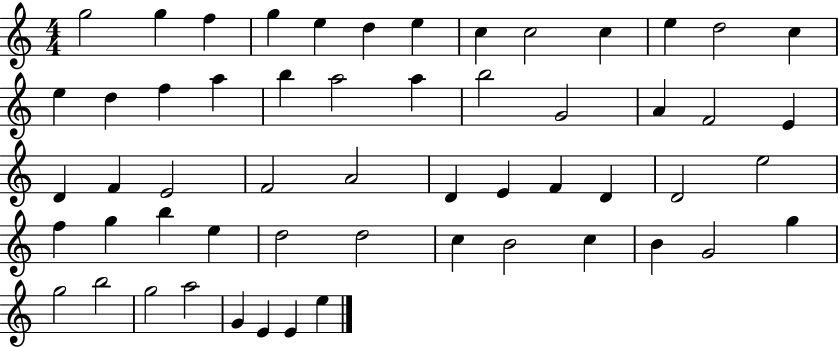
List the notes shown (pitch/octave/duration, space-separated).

G5/h G5/q F5/q G5/q E5/q D5/q E5/q C5/q C5/h C5/q E5/q D5/h C5/q E5/q D5/q F5/q A5/q B5/q A5/h A5/q B5/h G4/h A4/q F4/h E4/q D4/q F4/q E4/h F4/h A4/h D4/q E4/q F4/q D4/q D4/h E5/h F5/q G5/q B5/q E5/q D5/h D5/h C5/q B4/h C5/q B4/q G4/h G5/q G5/h B5/h G5/h A5/h G4/q E4/q E4/q E5/q